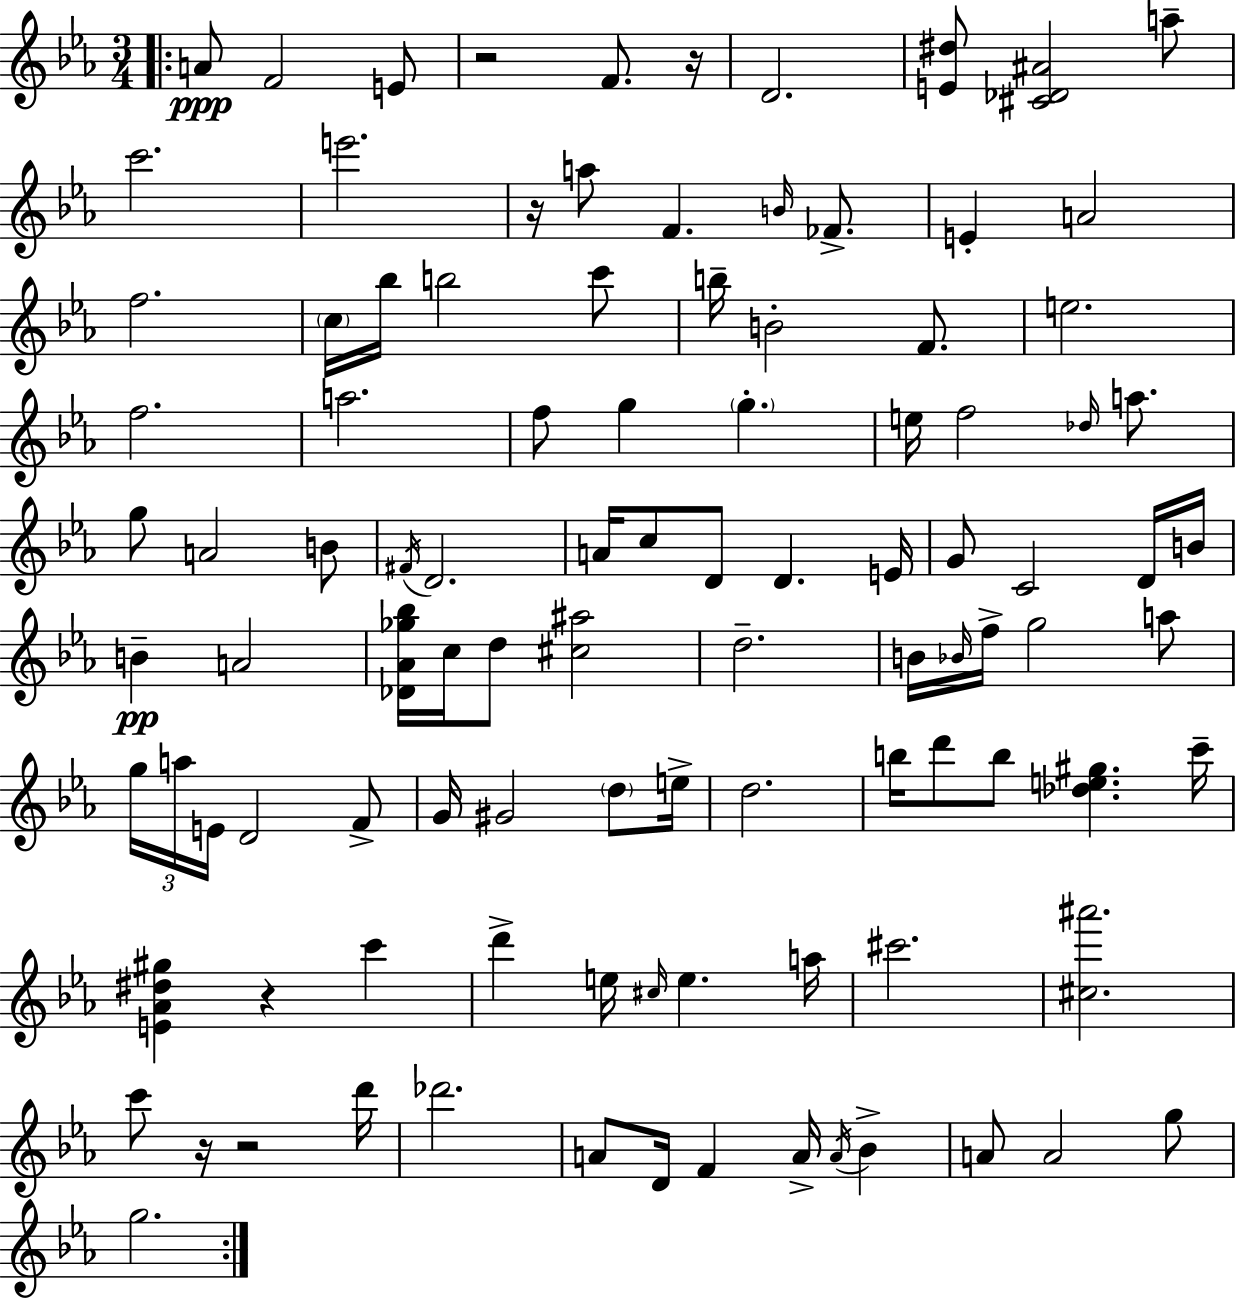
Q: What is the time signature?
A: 3/4